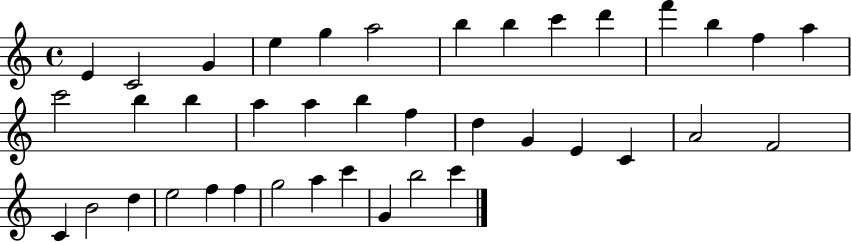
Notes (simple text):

E4/q C4/h G4/q E5/q G5/q A5/h B5/q B5/q C6/q D6/q F6/q B5/q F5/q A5/q C6/h B5/q B5/q A5/q A5/q B5/q F5/q D5/q G4/q E4/q C4/q A4/h F4/h C4/q B4/h D5/q E5/h F5/q F5/q G5/h A5/q C6/q G4/q B5/h C6/q